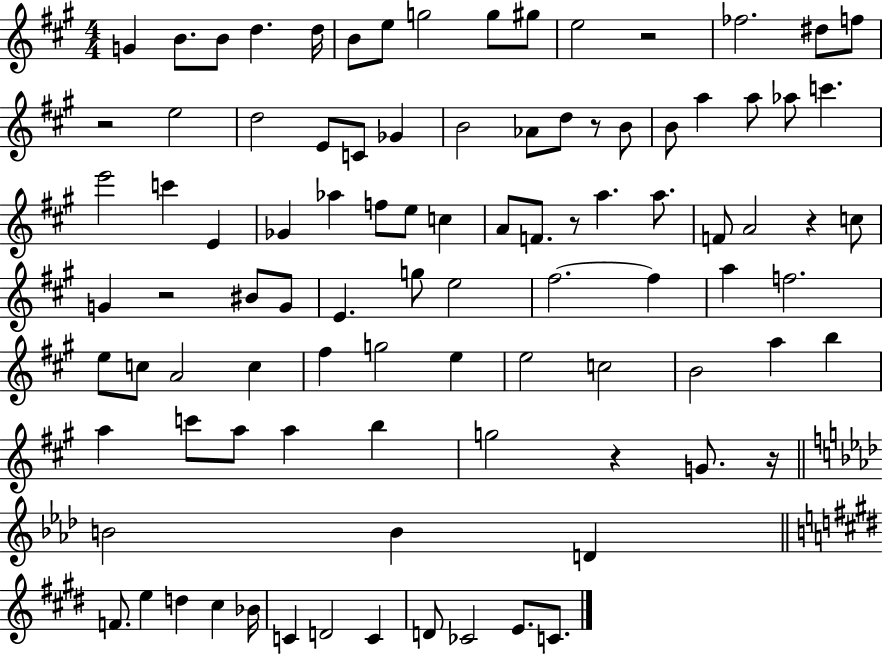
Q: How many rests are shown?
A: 8